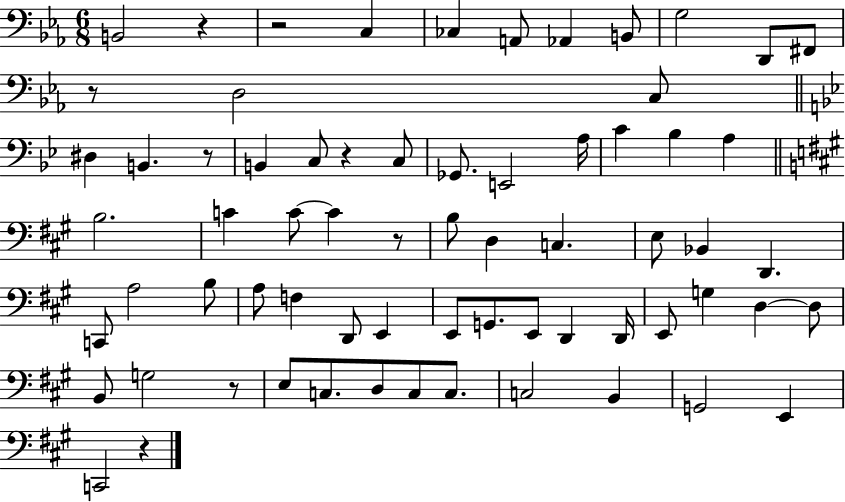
{
  \clef bass
  \numericTimeSignature
  \time 6/8
  \key ees \major
  b,2 r4 | r2 c4 | ces4 a,8 aes,4 b,8 | g2 d,8 fis,8 | \break r8 d2 c8 | \bar "||" \break \key bes \major dis4 b,4. r8 | b,4 c8 r4 c8 | ges,8. e,2 a16 | c'4 bes4 a4 | \break \bar "||" \break \key a \major b2. | c'4 c'8~ c'4 r8 | b8 d4 c4. | e8 bes,4 d,4. | \break c,8 a2 b8 | a8 f4 d,8 e,4 | e,8 g,8. e,8 d,4 d,16 | e,8 g4 d4~ d8 | \break b,8 g2 r8 | e8 c8. d8 c8 c8. | c2 b,4 | g,2 e,4 | \break c,2 r4 | \bar "|."
}